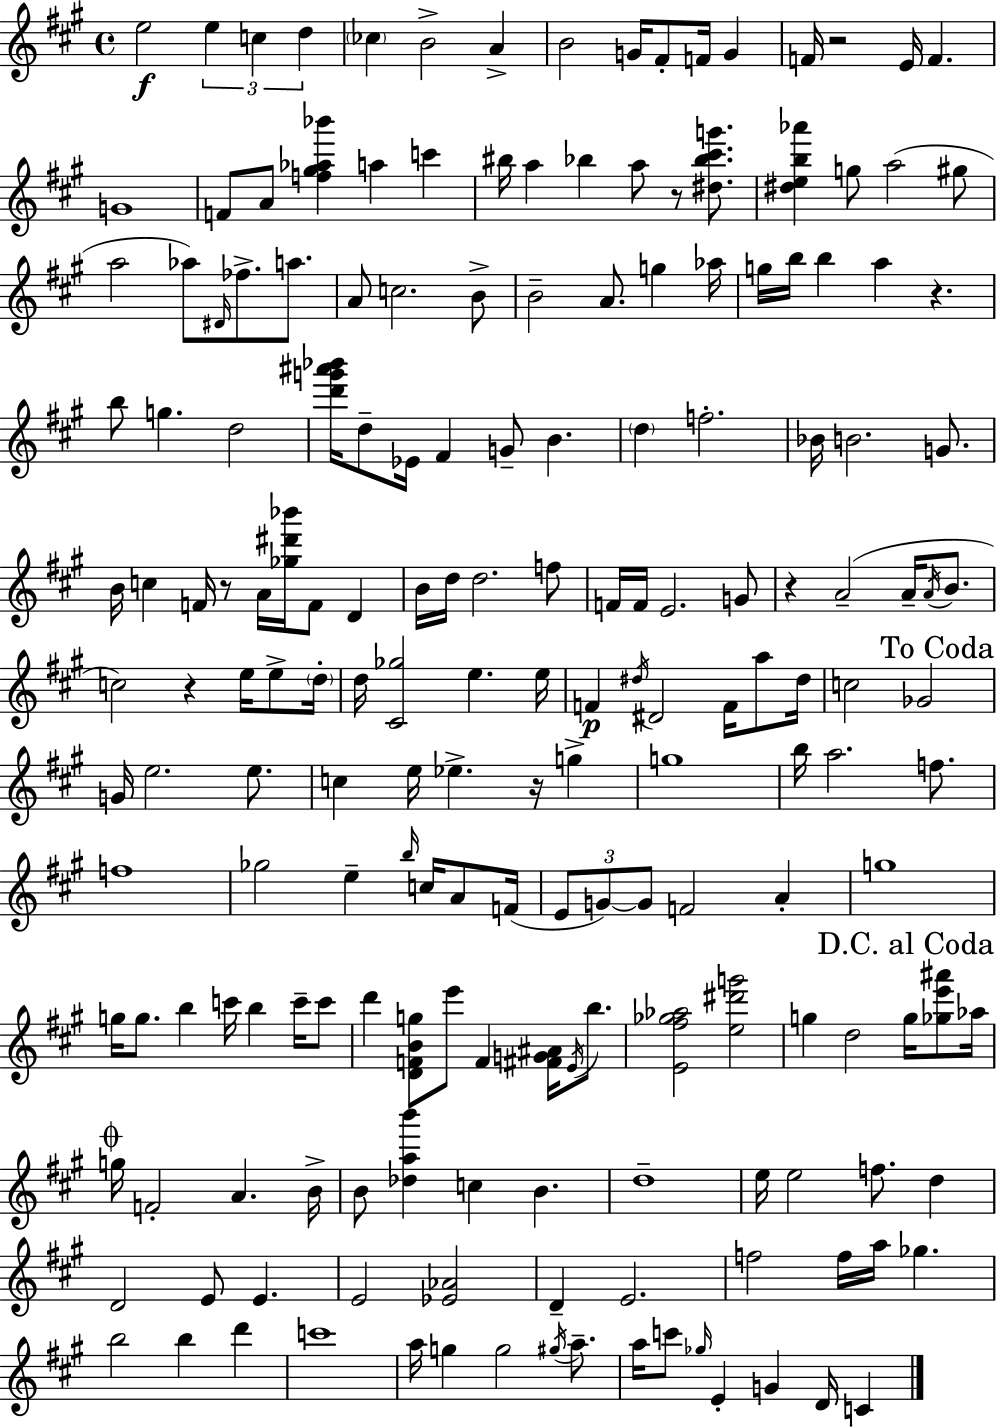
E5/h 3(E5/q C5/q D5/q) Cb5/q B4/h A4/q B4/h G4/s F#4/e F4/s G4/q F4/s R/h E4/s F4/q. G4/w F4/e A4/e [F5,G#5,Ab5,Bb6]/q A5/q C6/q B#5/s A5/q Bb5/q A5/e R/e [D#5,Bb5,C#6,G6]/e. [D#5,E5,B5,Ab6]/q G5/e A5/h G#5/e A5/h Ab5/e {D#4/s} Fb5/e. A5/e. A4/e C5/h. B4/e B4/h A4/e. G5/q Ab5/s G5/s B5/s B5/q A5/q R/q. B5/e G5/q. D5/h [D6,G6,A#6,Bb6]/s D5/e Eb4/s F#4/q G4/e B4/q. D5/q F5/h. Bb4/s B4/h. G4/e. B4/s C5/q F4/s R/e A4/s [Gb5,D#6,Bb6]/s F4/e D4/q B4/s D5/s D5/h. F5/e F4/s F4/s E4/h. G4/e R/q A4/h A4/s {A4/s} B4/e. C5/h R/q E5/s E5/e D5/s D5/s [C#4,Gb5]/h E5/q. E5/s F4/q {D#5/s} D#4/h F4/s A5/e D#5/s C5/h Gb4/h G4/s E5/h. E5/e. C5/q E5/s Eb5/q. R/s G5/q G5/w B5/s A5/h. F5/e. F5/w Gb5/h E5/q {B5/s} C5/s A4/e F4/s 3(E4/e G4/e G4/e) F4/h A4/q G5/w G5/s G5/e. B5/q C6/s B5/q C6/s C6/e D6/q [D4,F4,B4,G5]/e E6/e F4/q [F#4,G4,A#4]/s {E4/s} B5/e. [E4,F#5,Gb5,Ab5]/h [E5,D#6,G6]/h G5/q D5/h G5/s [Gb5,E6,A#6]/e Ab5/s G5/s F4/h A4/q. B4/s B4/e [Db5,A5,B6]/q C5/q B4/q. D5/w E5/s E5/h F5/e. D5/q D4/h E4/e E4/q. E4/h [Eb4,Ab4]/h D4/q E4/h. F5/h F5/s A5/s Gb5/q. B5/h B5/q D6/q C6/w A5/s G5/q G5/h {G#5/s} A5/e. A5/s C6/e {Gb5/s} E4/q G4/q D4/s C4/q